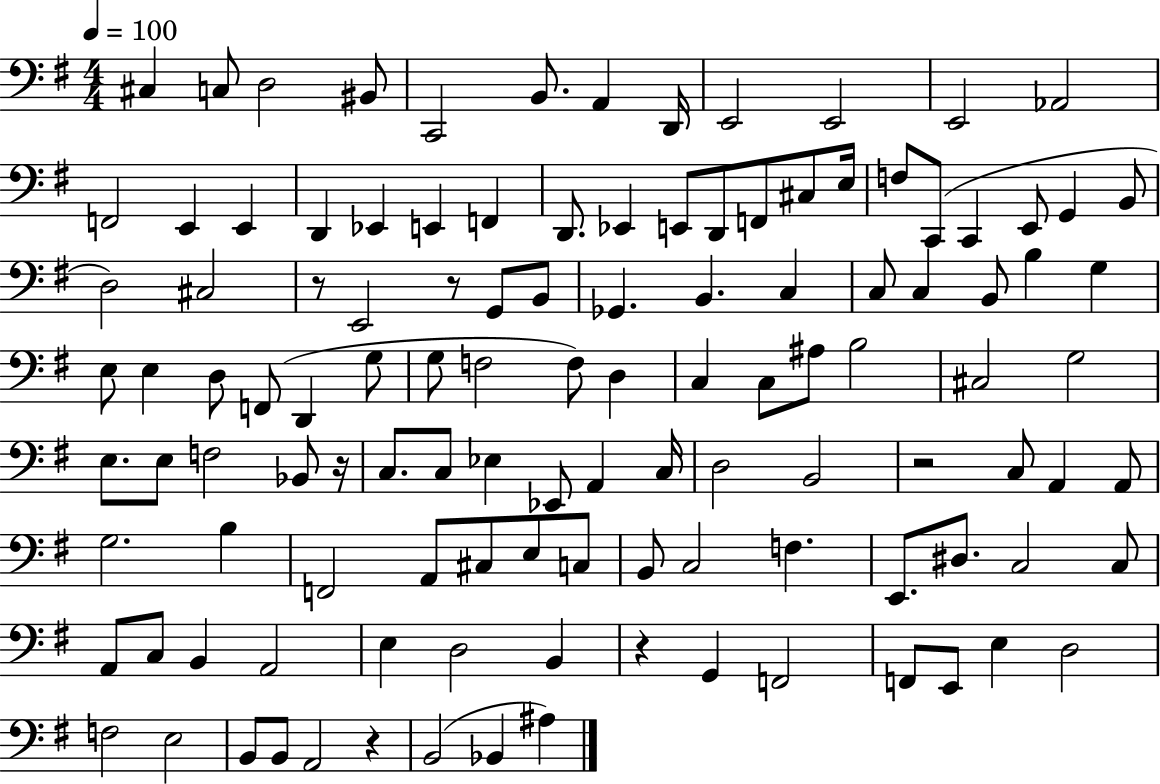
{
  \clef bass
  \numericTimeSignature
  \time 4/4
  \key g \major
  \tempo 4 = 100
  cis4 c8 d2 bis,8 | c,2 b,8. a,4 d,16 | e,2 e,2 | e,2 aes,2 | \break f,2 e,4 e,4 | d,4 ees,4 e,4 f,4 | d,8. ees,4 e,8 d,8 f,8 cis8 e16 | f8 c,8( c,4 e,8 g,4 b,8 | \break d2) cis2 | r8 e,2 r8 g,8 b,8 | ges,4. b,4. c4 | c8 c4 b,8 b4 g4 | \break e8 e4 d8 f,8( d,4 g8 | g8 f2 f8) d4 | c4 c8 ais8 b2 | cis2 g2 | \break e8. e8 f2 bes,8 r16 | c8. c8 ees4 ees,8 a,4 c16 | d2 b,2 | r2 c8 a,4 a,8 | \break g2. b4 | f,2 a,8 cis8 e8 c8 | b,8 c2 f4. | e,8. dis8. c2 c8 | \break a,8 c8 b,4 a,2 | e4 d2 b,4 | r4 g,4 f,2 | f,8 e,8 e4 d2 | \break f2 e2 | b,8 b,8 a,2 r4 | b,2( bes,4 ais4) | \bar "|."
}